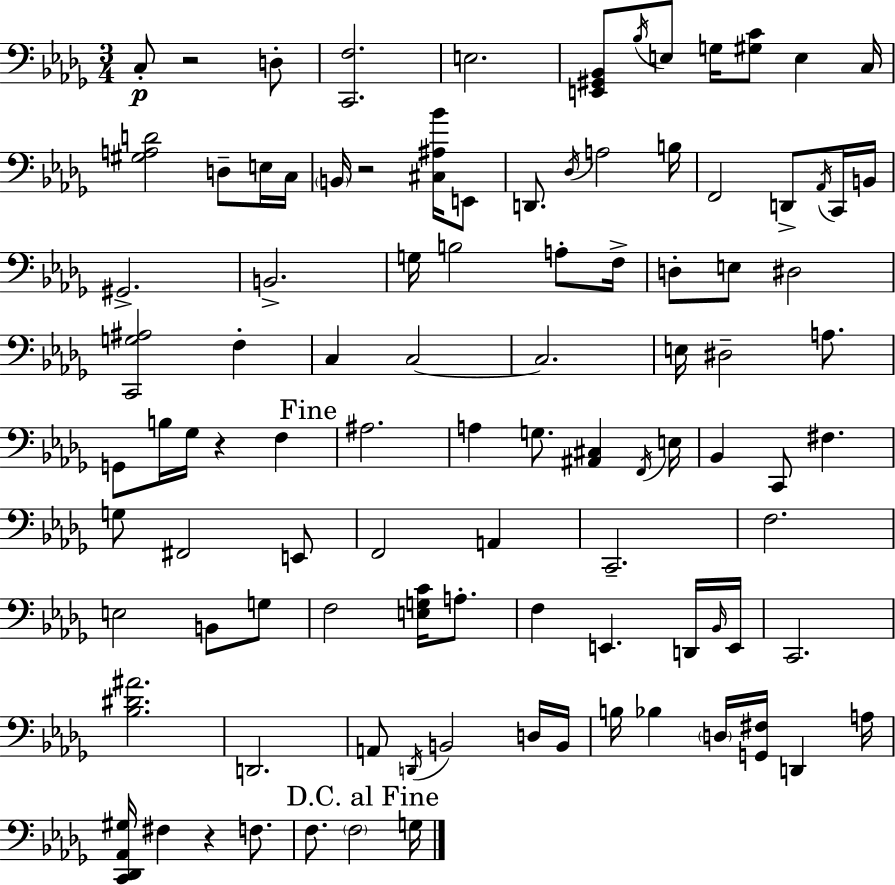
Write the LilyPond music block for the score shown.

{
  \clef bass
  \numericTimeSignature
  \time 3/4
  \key bes \minor
  c8-.\p r2 d8-. | <c, f>2. | e2. | <e, gis, bes,>8 \acciaccatura { bes16 } e8 g16 <gis c'>8 e4 c16 | \break <gis a d'>2 d8-- e16 c16 | \parenthesize b,16 r2 <cis ais bes'>16 e,8 | d,8. \acciaccatura { des16 } a2 b16 | f,2 d,8-> \acciaccatura { aes,16 } c,16 b,16 | \break gis,2.-> | b,2.-> | g16 b2 a8-. f16-> | d8-. e8 dis2 | \break <c, g ais>2 f4-. | c4 c2~ | c2. | e16 dis2-- a8. | \break g,8 b16 ges16 r4 f4 | \once \override Score.RehearsalMark.break-visibility = #begin-of-line-invisible \once \override Score.RehearsalMark.self-alignment-X = #RIGHT \mark "Fine" ais2. | a4 g8. <ais, cis>4 \acciaccatura { f,16 } e16 | bes,4 c,8 fis4. | \break g8 fis,2 e,8 | f,2 a,4 | c,2.-- | f2. | \break e2 b,8 g8 | f2 <e g c'>16 a8.-. | f4 e,4. d,16 \grace { bes,16 } e,16 | c,2. | \break <bes dis' ais'>2. | d,2. | a,8 \acciaccatura { d,16 } b,2 d16 b,16 | b16 bes4 \parenthesize d16 <g, fis>16 d,4 a16 | \break <c, des, aes, gis>16 fis4 r4 f8. | f8. \parenthesize f2 g16 | \once \override Score.RehearsalMark.break-visibility = #begin-of-line-invisible \once \override Score.RehearsalMark.self-alignment-X = #RIGHT \mark "D.C. al Fine" \bar "|."
}